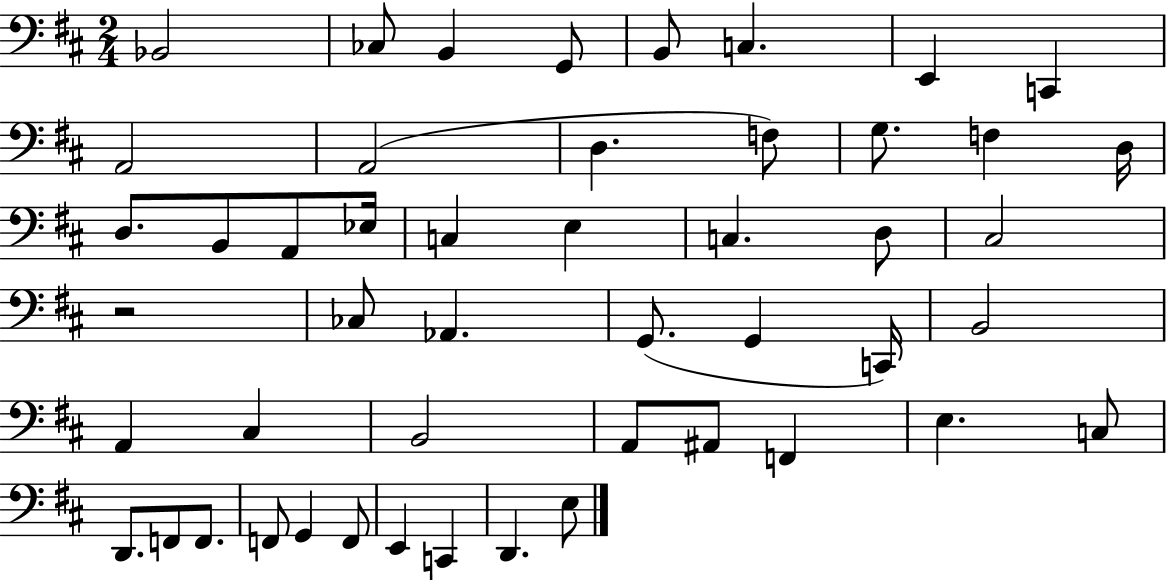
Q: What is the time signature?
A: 2/4